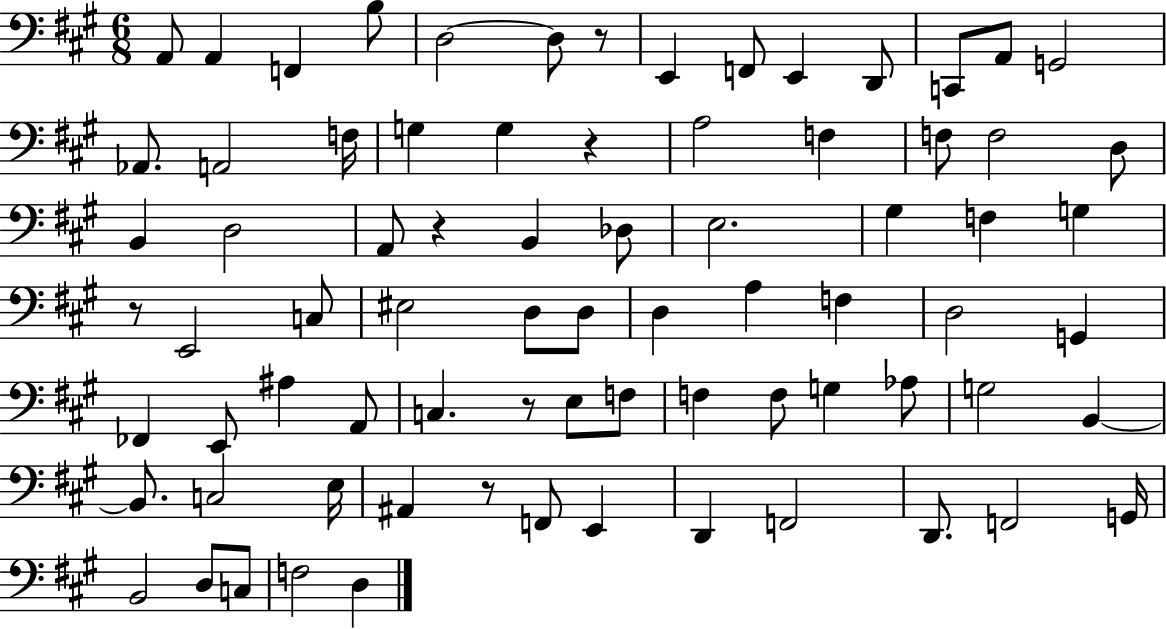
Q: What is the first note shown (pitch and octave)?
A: A2